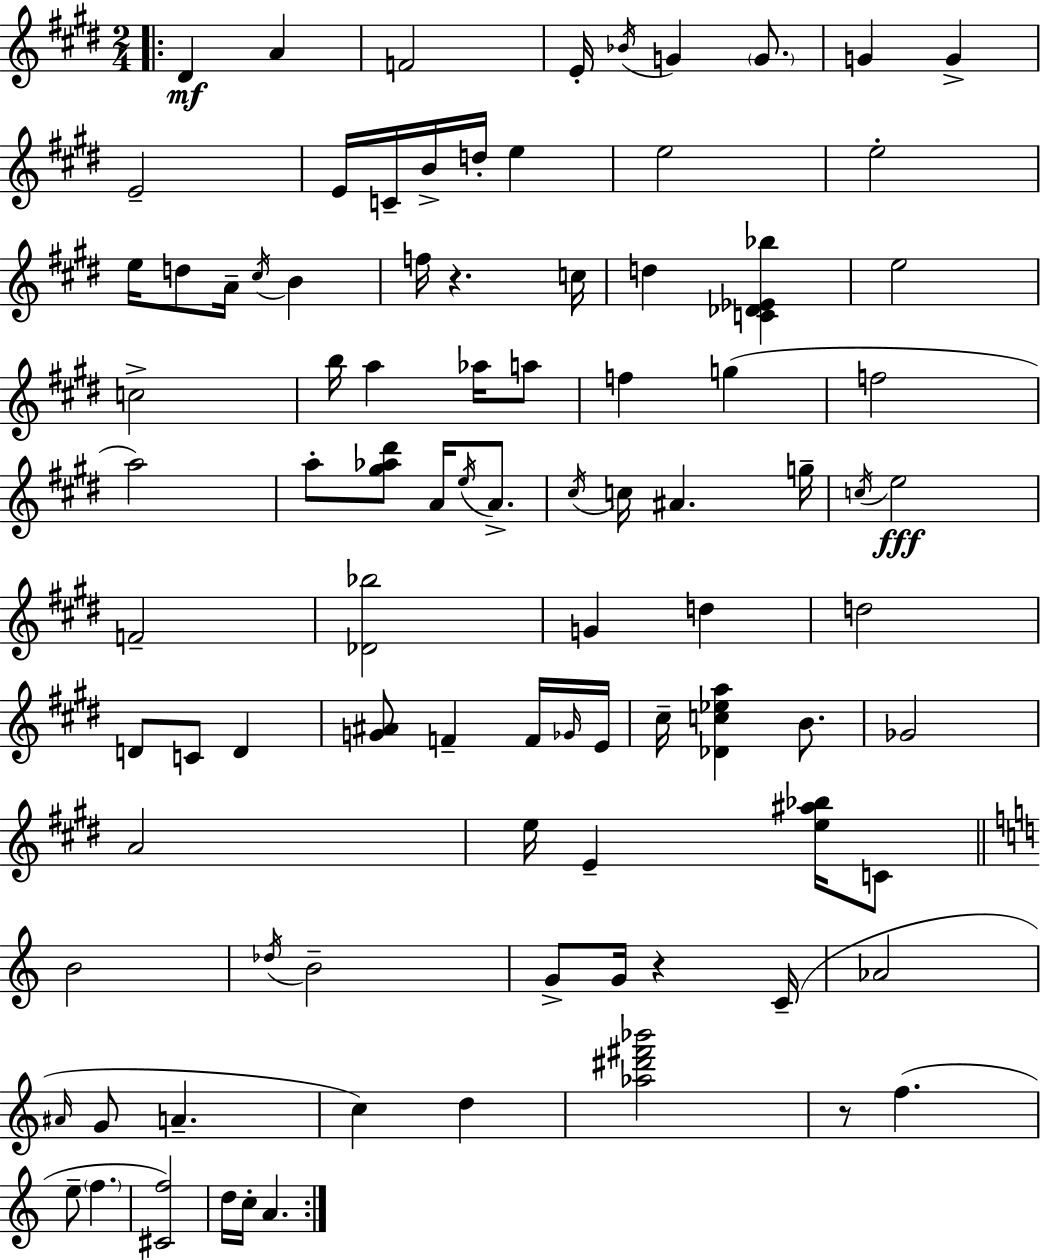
D#4/q A4/q F4/h E4/s {Bb4/s} G4/q G4/e. G4/q G4/q E4/h E4/s C4/s B4/s D5/s E5/q E5/h E5/h E5/s D5/e A4/s {C#5/s} B4/q F5/s R/q. C5/s D5/q [C4,Db4,Eb4,Bb5]/q E5/h C5/h B5/s A5/q Ab5/s A5/e F5/q G5/q F5/h A5/h A5/e [G#5,Ab5,D#6]/e A4/s {E5/s} A4/e. {C#5/s} C5/s A#4/q. G5/s {C5/s} E5/h F4/h [Db4,Bb5]/h G4/q D5/q D5/h D4/e C4/e D4/q [G4,A#4]/e F4/q F4/s {Gb4/s} E4/s C#5/s [Db4,C5,Eb5,A5]/q B4/e. Gb4/h A4/h E5/s E4/q [E5,A#5,Bb5]/s C4/e B4/h {Db5/s} B4/h G4/e G4/s R/q C4/s Ab4/h {A#4/s} G4/e A4/q. C5/q D5/q [Ab5,D#6,F#6,Bb6]/h R/e F5/q. E5/e F5/q. [C#4,F5]/h D5/s C5/s A4/q.